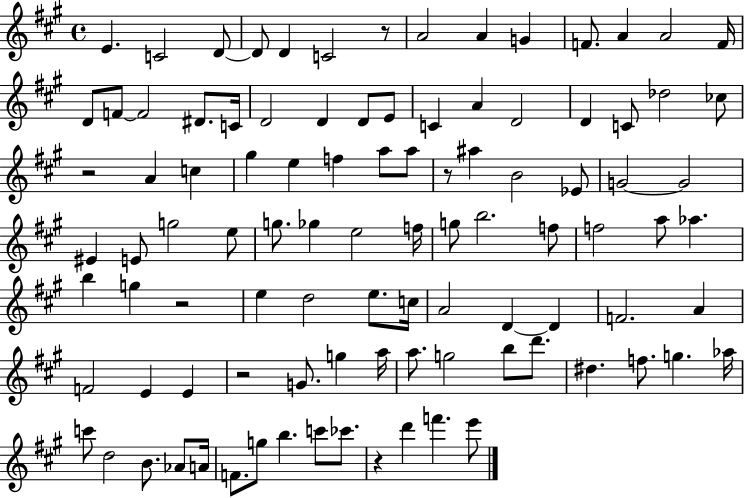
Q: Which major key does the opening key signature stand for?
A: A major